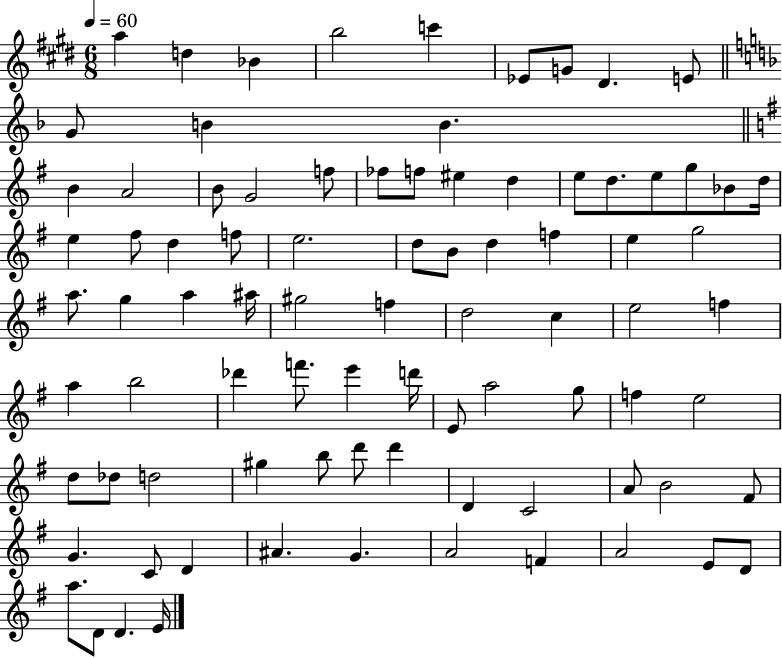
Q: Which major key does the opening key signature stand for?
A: E major